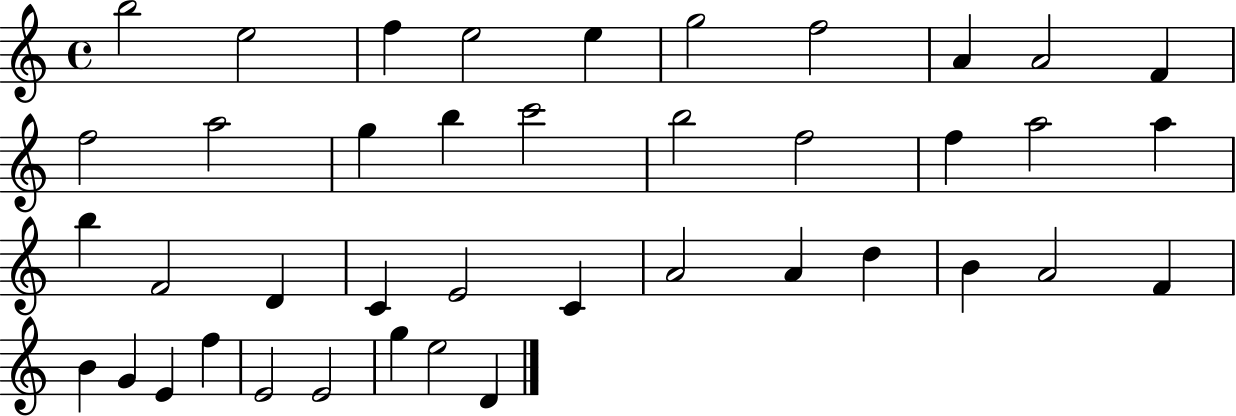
{
  \clef treble
  \time 4/4
  \defaultTimeSignature
  \key c \major
  b''2 e''2 | f''4 e''2 e''4 | g''2 f''2 | a'4 a'2 f'4 | \break f''2 a''2 | g''4 b''4 c'''2 | b''2 f''2 | f''4 a''2 a''4 | \break b''4 f'2 d'4 | c'4 e'2 c'4 | a'2 a'4 d''4 | b'4 a'2 f'4 | \break b'4 g'4 e'4 f''4 | e'2 e'2 | g''4 e''2 d'4 | \bar "|."
}